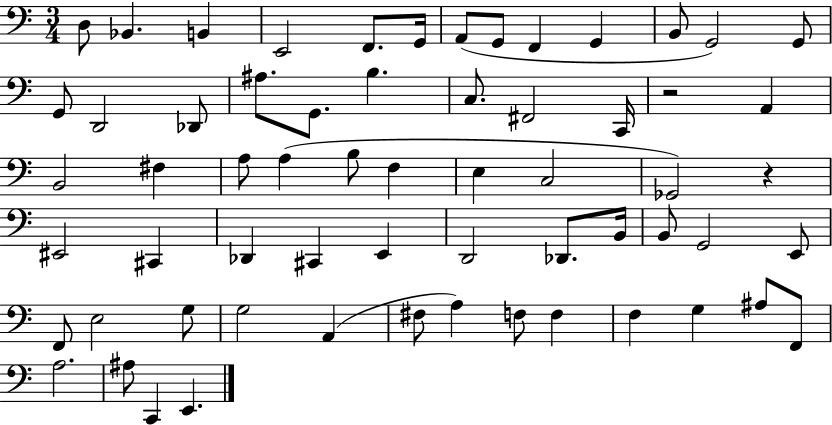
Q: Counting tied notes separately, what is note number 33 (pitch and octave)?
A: E#2